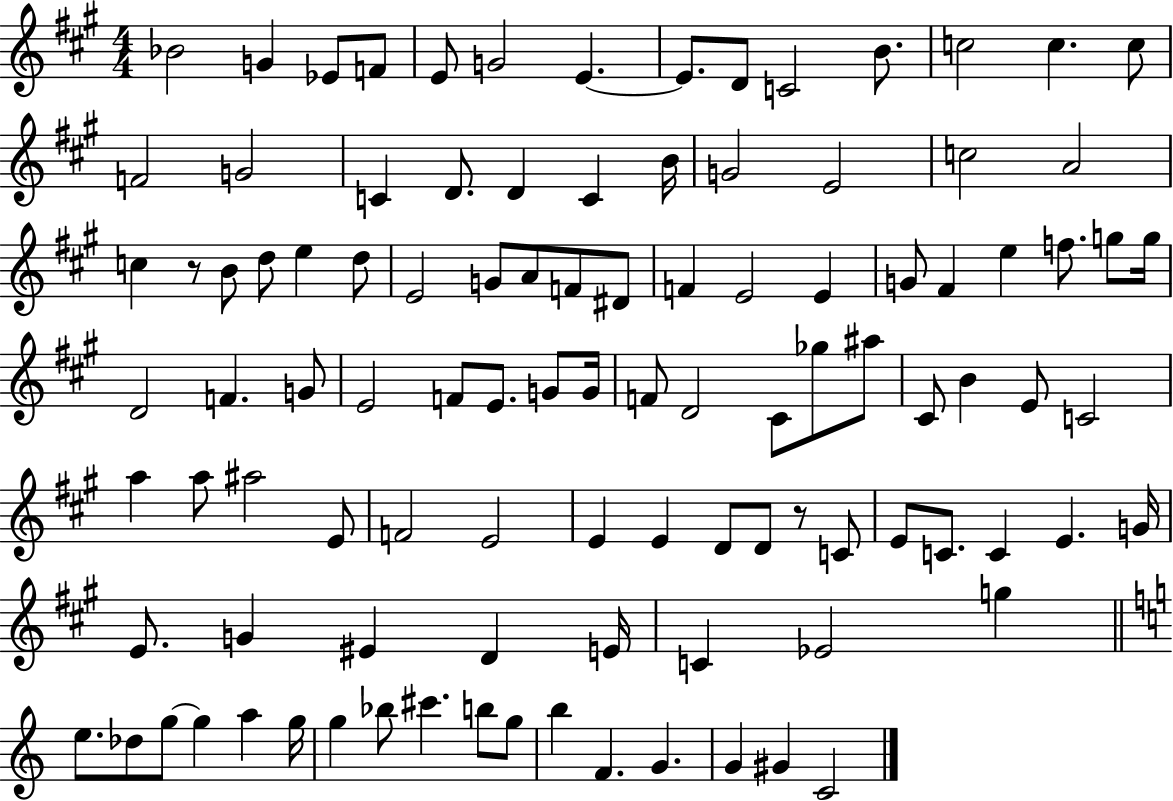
X:1
T:
M:4/4
L:1/8
K:A
_B4 =G2 _E =F | E =G4 E3- | E3/2 D =C4 B3/2 | =c4 =c3 =c |
=F4 =G4 | =C2 D3/2 D2 =C2 B/2 | =G4 E4 | =c4 A4 |
=c2 z B d e2 d | E4 =G A =F ^D | =F2 E4 E2 | =G F2 e2 =f3/2 =g =g/2 |
D4 =F3 =G | E4 =F E3/2 =G =G/2 | =F D4 C _g ^a | C B2 E =C4 |
a2 a ^a4 E | =F4 E4 | E2 E2 D D z =C | E =C3/2 =C2 E3 =G/2 |
E3/2 =G2 ^E2 D2 =E/2 | =C2 _E4 =g2 ||
K:C
e3/2 _d g- g2 a2 g/2 | g2 _b ^c'3 =b g | b2 F3 G3 | G2 ^G2 C4 |]